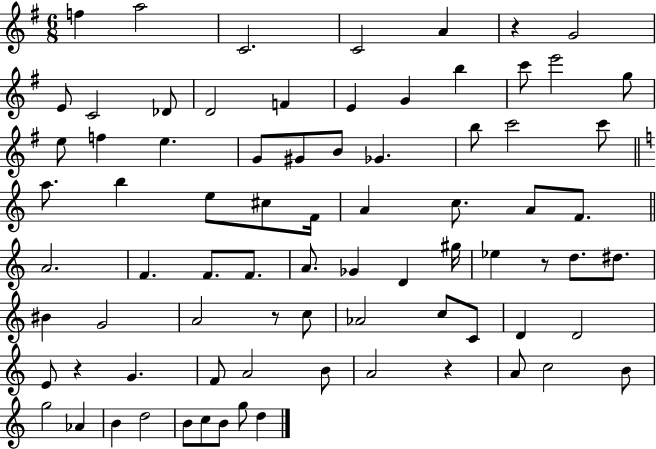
F5/q A5/h C4/h. C4/h A4/q R/q G4/h E4/e C4/h Db4/e D4/h F4/q E4/q G4/q B5/q C6/e E6/h G5/e E5/e F5/q E5/q. G4/e G#4/e B4/e Gb4/q. B5/e C6/h C6/e A5/e. B5/q E5/e C#5/e F4/s A4/q C5/e. A4/e F4/e. A4/h. F4/q. F4/e. F4/e. A4/e. Gb4/q D4/q G#5/s Eb5/q R/e D5/e. D#5/e. B#4/q G4/h A4/h R/e C5/e Ab4/h C5/e C4/e D4/q D4/h E4/e R/q G4/q. F4/e A4/h B4/e A4/h R/q A4/e C5/h B4/e G5/h Ab4/q B4/q D5/h B4/e C5/e B4/e G5/e D5/q